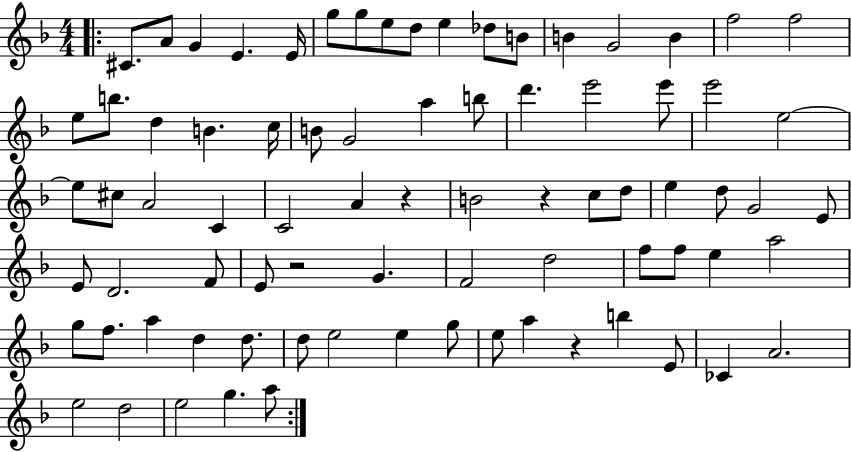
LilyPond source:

{
  \clef treble
  \numericTimeSignature
  \time 4/4
  \key f \major
  \repeat volta 2 { \bar ".|:" cis'8. a'8 g'4 e'4. e'16 | g''8 g''8 e''8 d''8 e''4 des''8 b'8 | b'4 g'2 b'4 | f''2 f''2 | \break e''8 b''8. d''4 b'4. c''16 | b'8 g'2 a''4 b''8 | d'''4. e'''2 e'''8 | e'''2 e''2~ | \break e''8 cis''8 a'2 c'4 | c'2 a'4 r4 | b'2 r4 c''8 d''8 | e''4 d''8 g'2 e'8 | \break e'8 d'2. f'8 | e'8 r2 g'4. | f'2 d''2 | f''8 f''8 e''4 a''2 | \break g''8 f''8. a''4 d''4 d''8. | d''8 e''2 e''4 g''8 | e''8 a''4 r4 b''4 e'8 | ces'4 a'2. | \break e''2 d''2 | e''2 g''4. a''8 | }
}